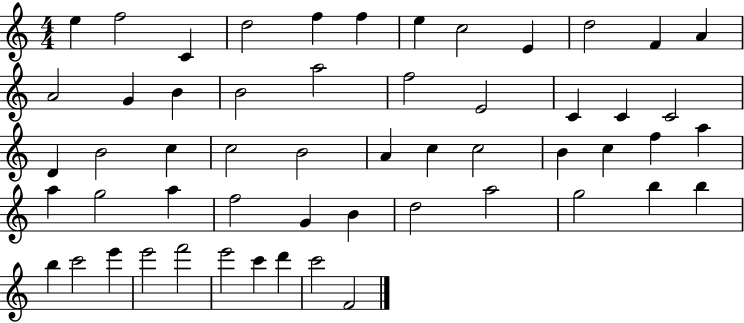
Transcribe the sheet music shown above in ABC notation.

X:1
T:
M:4/4
L:1/8
K:C
e2 f4 C2 | d4 f2 f2 | e2 c4 E2 | d4 F2 A2 |
A4 G2 B2 | B4 a4 | f4 E4 | C2 C2 C4 |
D2 B4 c2 | c4 B4 | A2 c2 c4 | B2 c2 f2 a2 |
a2 g4 a2 | f4 G2 B2 | d4 a4 | g4 b2 b2 |
b2 c'4 e'2 | e'4 f'4 | e'4 c'2 d'2 | c'4 F4 |]